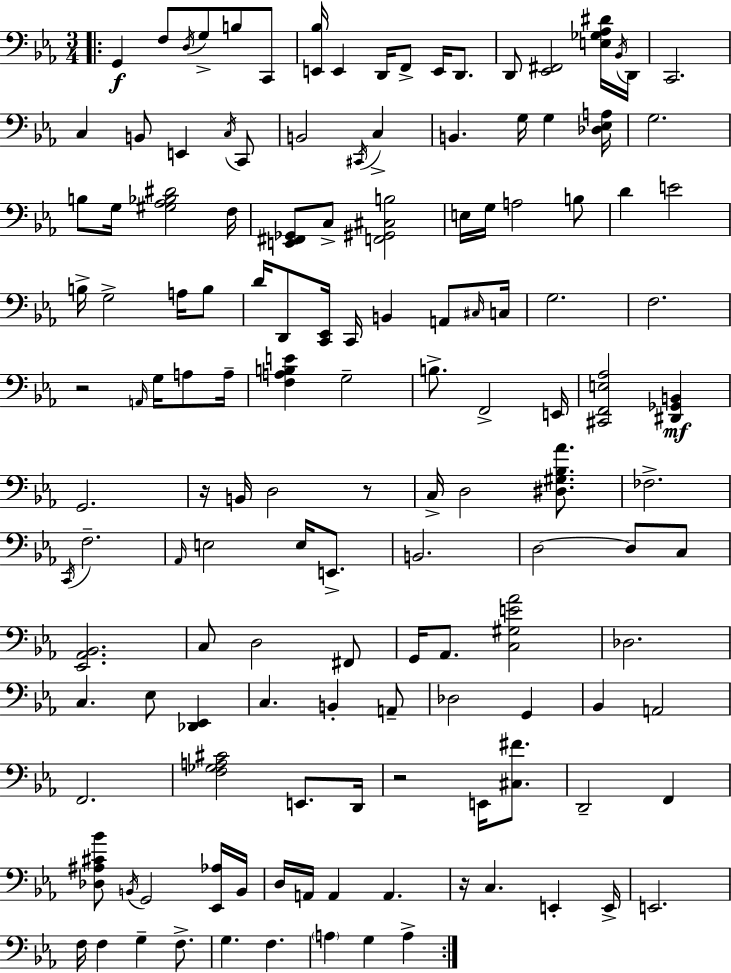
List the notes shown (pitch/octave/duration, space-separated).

G2/q F3/e {D3/s} G3/e B3/e C2/e [E2,Bb3]/s E2/q D2/s F2/e E2/s D2/e. D2/e [Eb2,F#2]/h [E3,Gb3,Ab3,D#4]/s {Bb2/s} D2/s C2/h. C3/q B2/e E2/q {C3/s} C2/e B2/h {C#2/s} C3/q B2/q. G3/s G3/q [Db3,Eb3,A3]/s G3/h. B3/e G3/s [G#3,Ab3,Bb3,D#4]/h F3/s [E2,F#2,Gb2]/e C3/e [F2,G#2,C#3,B3]/h E3/s G3/s A3/h B3/e D4/q E4/h B3/s G3/h A3/s B3/e D4/s D2/e [C2,Eb2]/s C2/s B2/q A2/e {C#3/s} C3/s G3/h. F3/h. R/h {A2/s} G3/s A3/e A3/s [F3,A3,B3,E4]/q G3/h B3/e. F2/h E2/s [C#2,F2,E3,Ab3]/h [D#2,Gb2,B2]/q G2/h. R/s B2/s D3/h R/e C3/s D3/h [D#3,G#3,Bb3,Ab4]/e. Fb3/h. {C2/s} F3/h. {Ab2/s} E3/h E3/s E2/e. B2/h. D3/h D3/e C3/e [Eb2,Ab2,Bb2]/h. C3/e D3/h F#2/e G2/s Ab2/e. [C3,G#3,E4,Ab4]/h Db3/h. C3/q. Eb3/e [Db2,Eb2]/q C3/q. B2/q A2/e Db3/h G2/q Bb2/q A2/h F2/h. [F3,Gb3,A3,C#4]/h E2/e. D2/s R/h E2/s [C#3,F#4]/e. D2/h F2/q [Db3,A#3,C#4,Bb4]/e {B2/s} G2/h [Eb2,Ab3]/s B2/s D3/s A2/s A2/q A2/q. R/s C3/q. E2/q E2/s E2/h. F3/s F3/q G3/q F3/e. G3/q. F3/q. A3/q G3/q A3/q